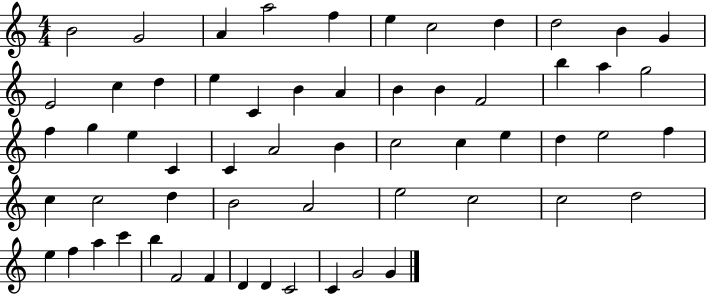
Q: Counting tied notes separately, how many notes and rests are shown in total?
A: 59